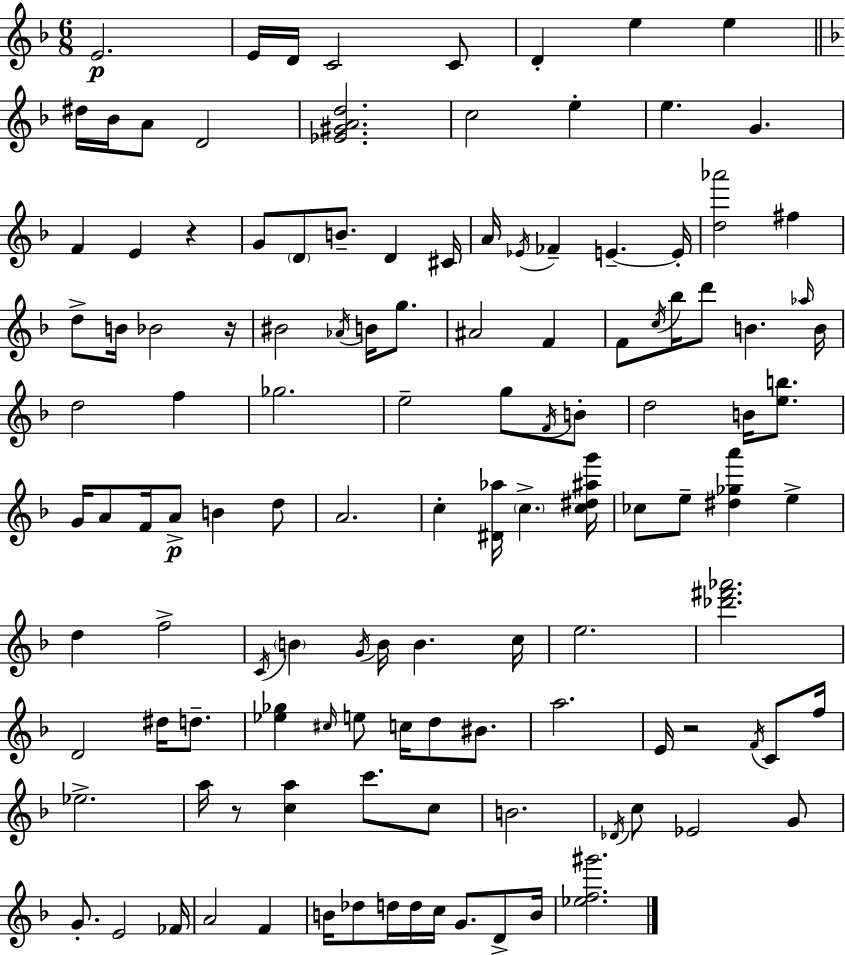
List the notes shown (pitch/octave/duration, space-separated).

E4/h. E4/s D4/s C4/h C4/e D4/q E5/q E5/q D#5/s Bb4/s A4/e D4/h [Eb4,G#4,A4,D5]/h. C5/h E5/q E5/q. G4/q. F4/q E4/q R/q G4/e D4/e B4/e. D4/q C#4/s A4/s {Eb4/s} Fb4/q E4/q. E4/s [D5,Ab6]/h F#5/q D5/e B4/s Bb4/h R/s B#4/h {Ab4/s} B4/s G5/e. A#4/h F4/q F4/e {C5/s} Bb5/s D6/e B4/q. {Ab5/s} B4/s D5/h F5/q Gb5/h. E5/h G5/e {F4/s} B4/e D5/h B4/s [E5,B5]/e. G4/s A4/e F4/s A4/e B4/q D5/e A4/h. C5/q [D#4,Ab5]/s C5/q. [C5,D#5,A#5,G6]/s Cb5/e E5/e [D#5,Gb5,A6]/q E5/q D5/q F5/h {C4/s} B4/q {G4/s} B4/s B4/q. C5/s E5/h. [Db6,F#6,Ab6]/h. D4/h D#5/s D5/e. [Eb5,Gb5]/q {C#5/s} E5/e C5/s D5/e B#4/e. A5/h. E4/s R/h {F4/s} C4/e F5/s Eb5/h. A5/s R/e [C5,A5]/q C6/e. C5/e B4/h. {Db4/s} C5/e Eb4/h G4/e G4/e. E4/h Fb4/s A4/h F4/q B4/s Db5/e D5/s D5/s C5/s G4/e. D4/e B4/s [Eb5,F5,G#6]/h.